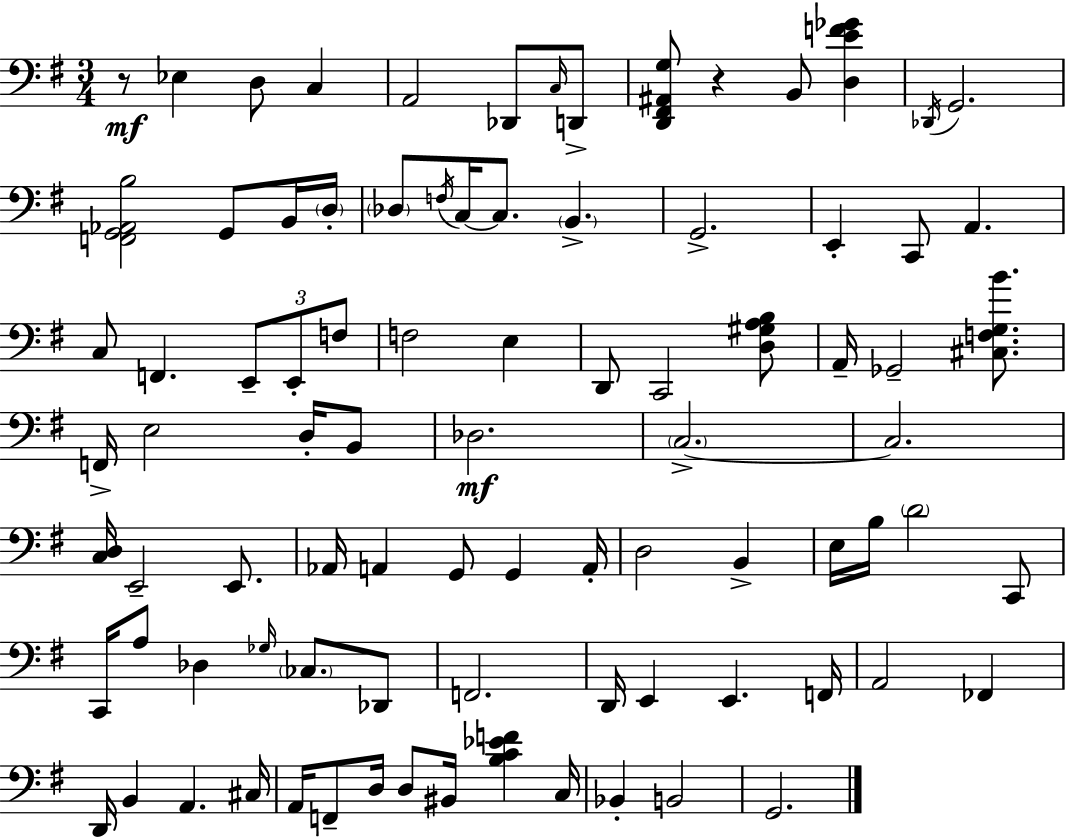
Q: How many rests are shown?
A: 2